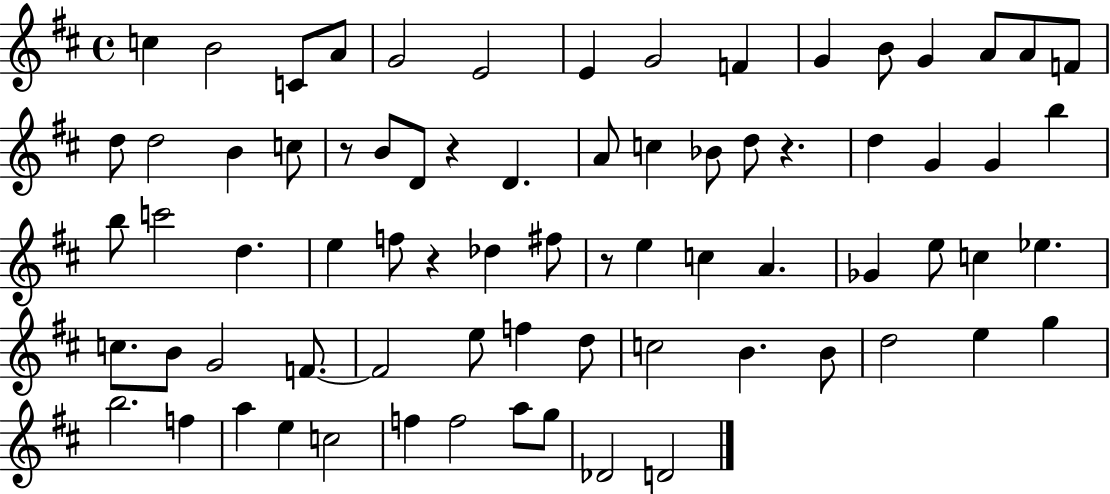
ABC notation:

X:1
T:
M:C
L:1/8
K:D
=c2 B4 =C A | G4 E4 | E2 G4 =F2 | G2 B G2 A A =F |
d d4 B2 =c | z B D z2 D3 | A =c2 _B d z3 | d2 G2 G2 b2 |
b =c'4 d3 | e2 =f z2 _d2 ^f | z e2 =c2 A3 | _G2 e =c2 _e3 |
=c3/2 B G4 =F3/2- | =F4 e =f2 d | =c4 B3 B | d4 e2 g2 |
b6 =f2 | a2 e2 =c4 | =f2 =f4 a g | _D4 =D4 |]